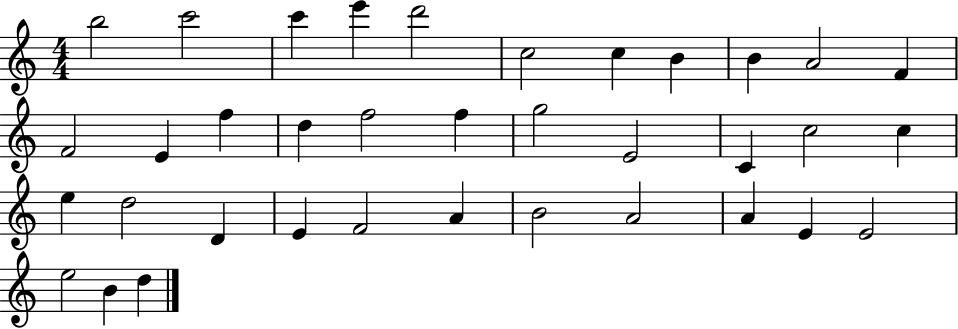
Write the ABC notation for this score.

X:1
T:
M:4/4
L:1/8
K:C
b4 c'4 | c'2 e'2 d'4 | c4 c2 B2 | B2 A4 F2 |
F4 E2 f2 | d2 f4 f2 | g4 E4 | C2 c4 c2 |
e2 d4 D2 | E2 F4 A2 | B4 A4 | A2 E2 E4 |
e4 B2 d2 |]